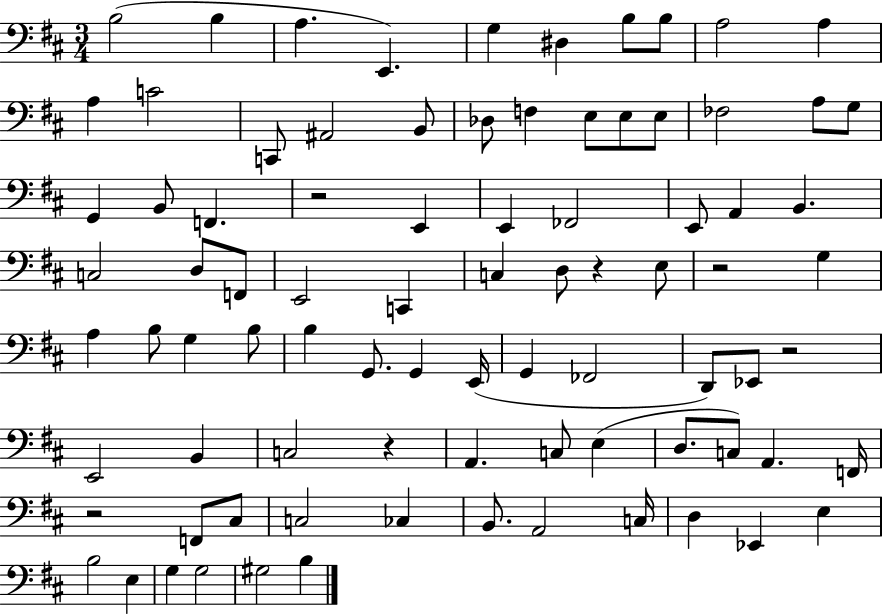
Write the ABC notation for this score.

X:1
T:
M:3/4
L:1/8
K:D clef=bass
(B,4 B,2 | A,3 E,,3) | G,2 ^D,2 B, B, | A,4 A,2 |
A,2 =C4 | =C,, ^A,,4 B,, | _D, =F,2 E, E, E, | _F,4 A, G, |
G,,2 B,, =F,,3 | z4 E,,2 | E,,2 _F,,4 | E,, A,,2 B,,3 |
=C,4 D, =F,, | E,,4 =C,,2 | =C,2 D, z2 E, | z4 G,2 |
A,2 B, G,2 B, | B,2 G,,3/2 G,,2 (E,,/2 | G,,2 _F,,4 | D,,) _E,, z4 |
E,,4 B,,2 | =C,4 z2 | A,,3 =C, (E,2 | D,3/2 =C,) A,,3 =F,,/2 |
z4 =F,, C, | =C,4 _C,2 | B,,3/2 A,,4 =C,/2 | D,2 _E,,2 =E,2 |
B,4 E,2 | G,2 G,4 | ^G,4 B,2 |]